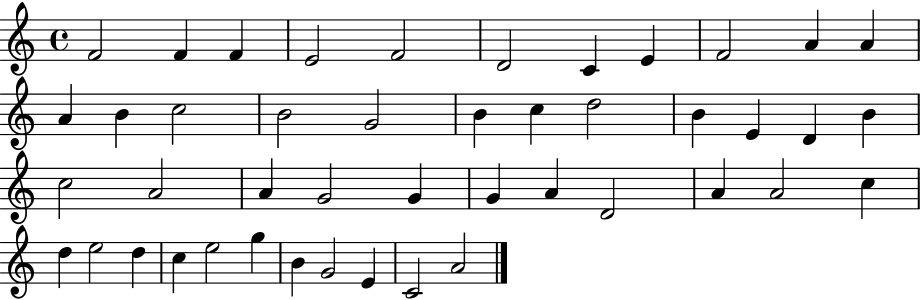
F4/h F4/q F4/q E4/h F4/h D4/h C4/q E4/q F4/h A4/q A4/q A4/q B4/q C5/h B4/h G4/h B4/q C5/q D5/h B4/q E4/q D4/q B4/q C5/h A4/h A4/q G4/h G4/q G4/q A4/q D4/h A4/q A4/h C5/q D5/q E5/h D5/q C5/q E5/h G5/q B4/q G4/h E4/q C4/h A4/h